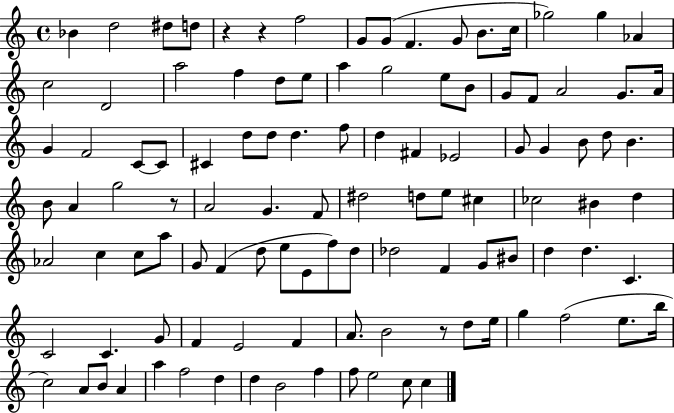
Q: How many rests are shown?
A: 4